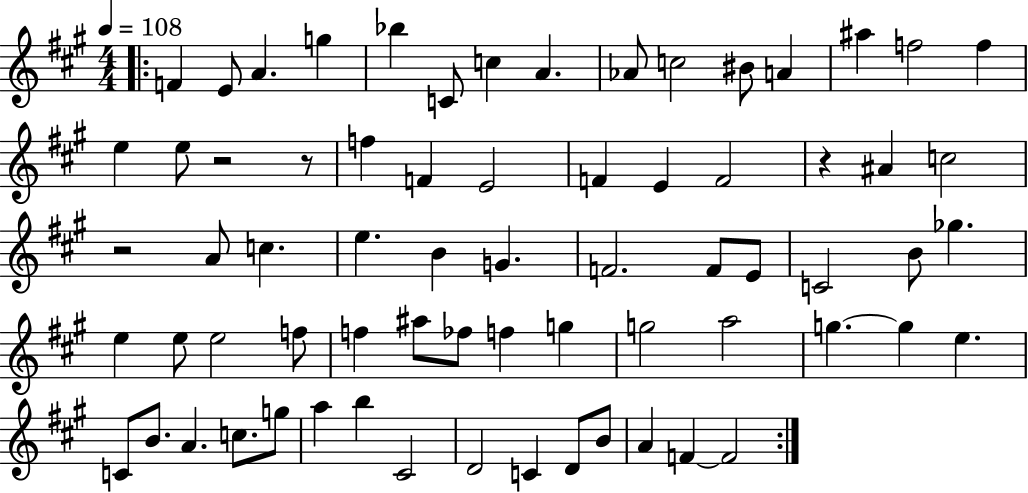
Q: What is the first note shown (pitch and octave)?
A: F4